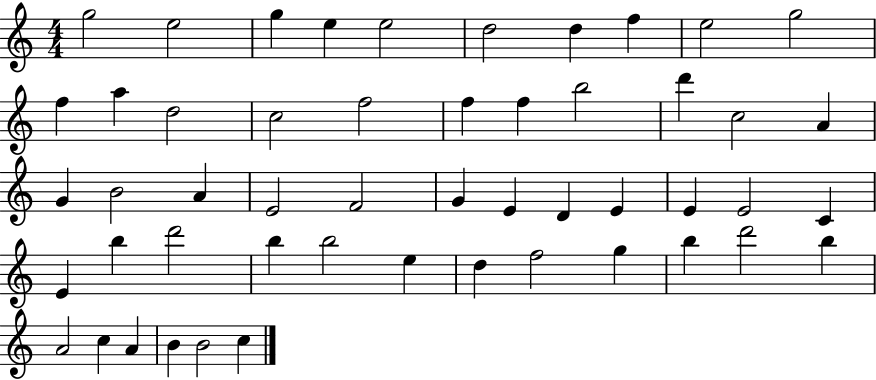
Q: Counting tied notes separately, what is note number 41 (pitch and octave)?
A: F5